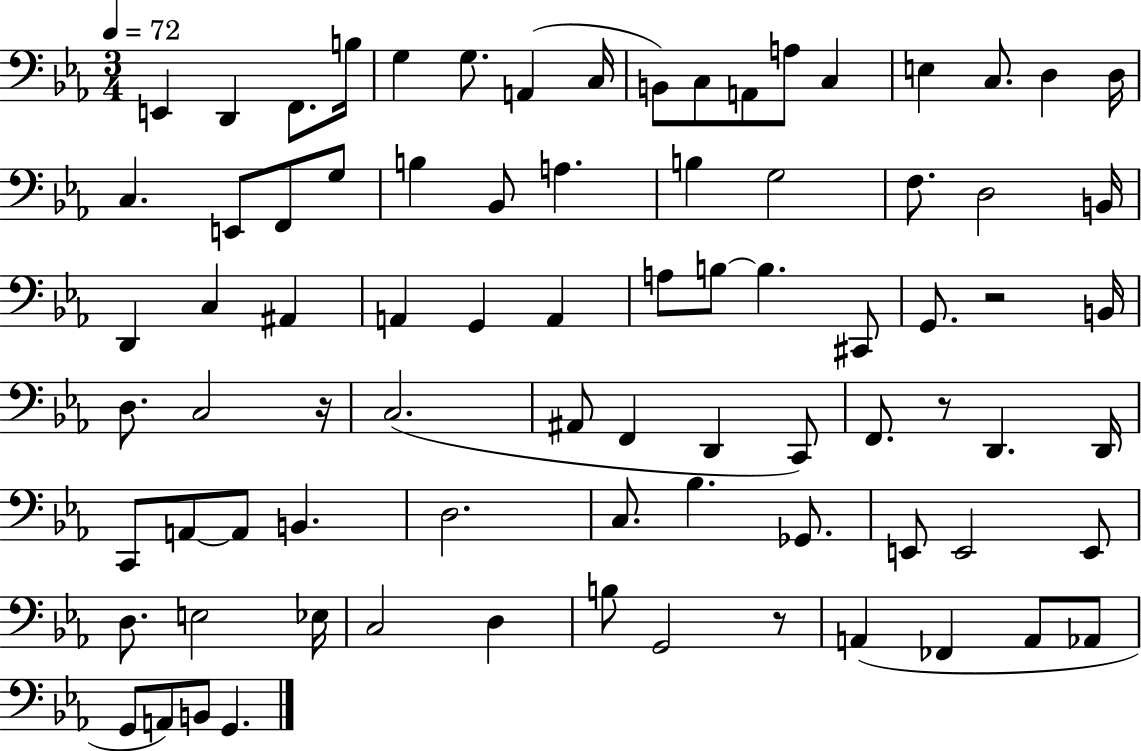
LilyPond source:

{
  \clef bass
  \numericTimeSignature
  \time 3/4
  \key ees \major
  \tempo 4 = 72
  e,4 d,4 f,8. b16 | g4 g8. a,4( c16 | b,8) c8 a,8 a8 c4 | e4 c8. d4 d16 | \break c4. e,8 f,8 g8 | b4 bes,8 a4. | b4 g2 | f8. d2 b,16 | \break d,4 c4 ais,4 | a,4 g,4 a,4 | a8 b8~ b4. cis,8 | g,8. r2 b,16 | \break d8. c2 r16 | c2.( | ais,8 f,4 d,4 c,8) | f,8. r8 d,4. d,16 | \break c,8 a,8~ a,8 b,4. | d2. | c8. bes4. ges,8. | e,8 e,2 e,8 | \break d8. e2 ees16 | c2 d4 | b8 g,2 r8 | a,4( fes,4 a,8 aes,8 | \break g,8 a,8) b,8 g,4. | \bar "|."
}